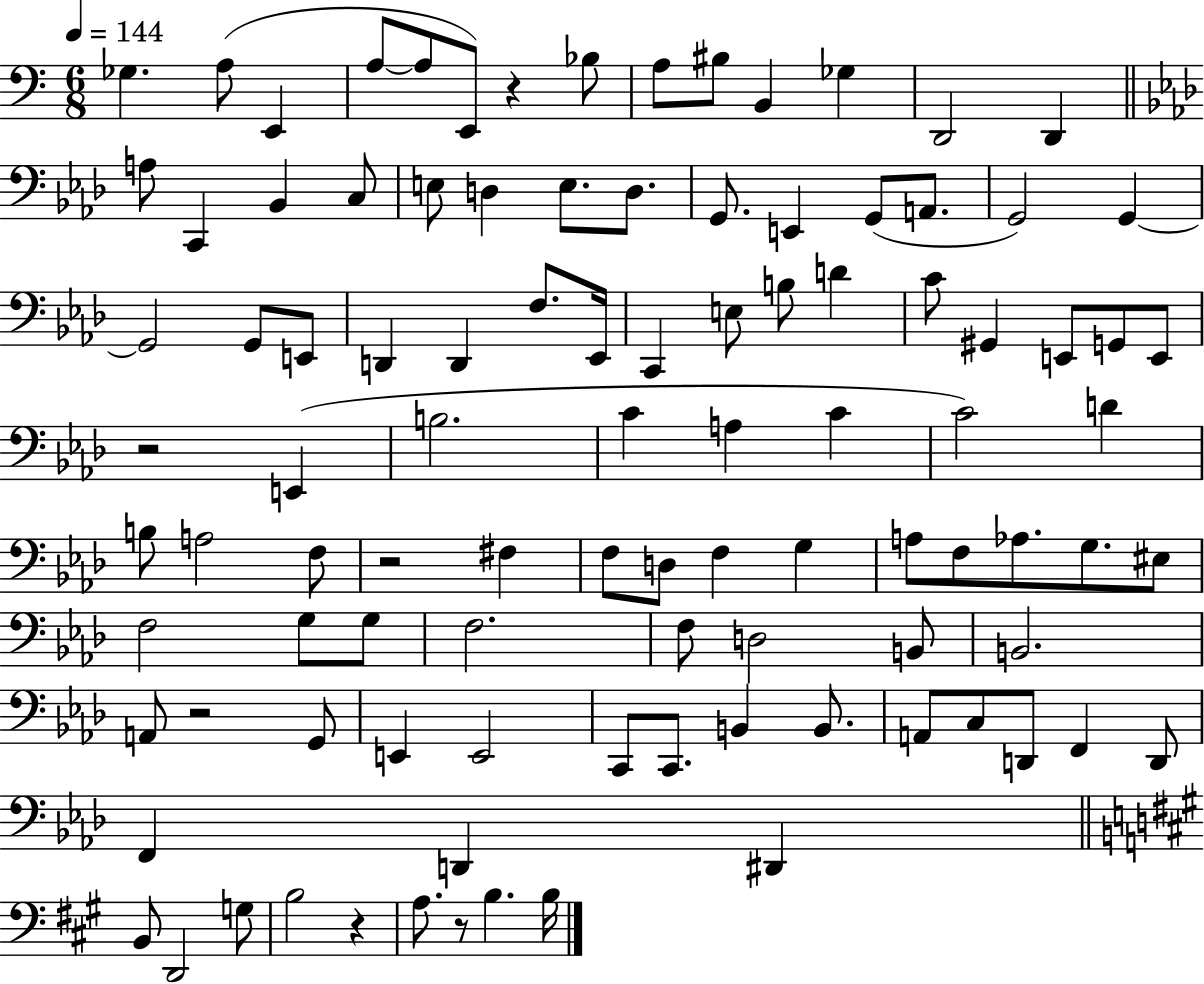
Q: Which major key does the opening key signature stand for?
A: C major